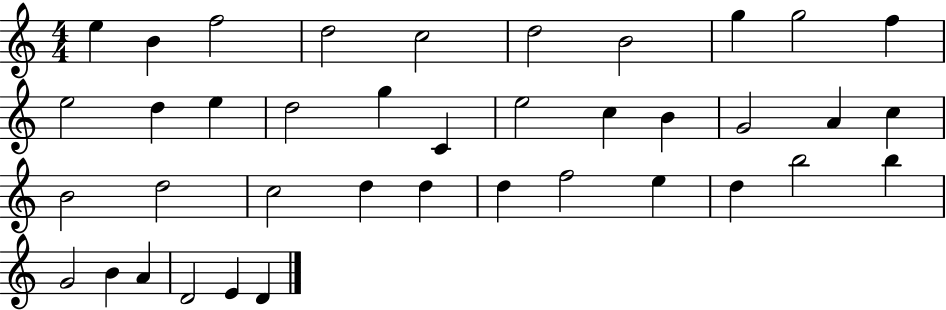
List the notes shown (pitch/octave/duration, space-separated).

E5/q B4/q F5/h D5/h C5/h D5/h B4/h G5/q G5/h F5/q E5/h D5/q E5/q D5/h G5/q C4/q E5/h C5/q B4/q G4/h A4/q C5/q B4/h D5/h C5/h D5/q D5/q D5/q F5/h E5/q D5/q B5/h B5/q G4/h B4/q A4/q D4/h E4/q D4/q